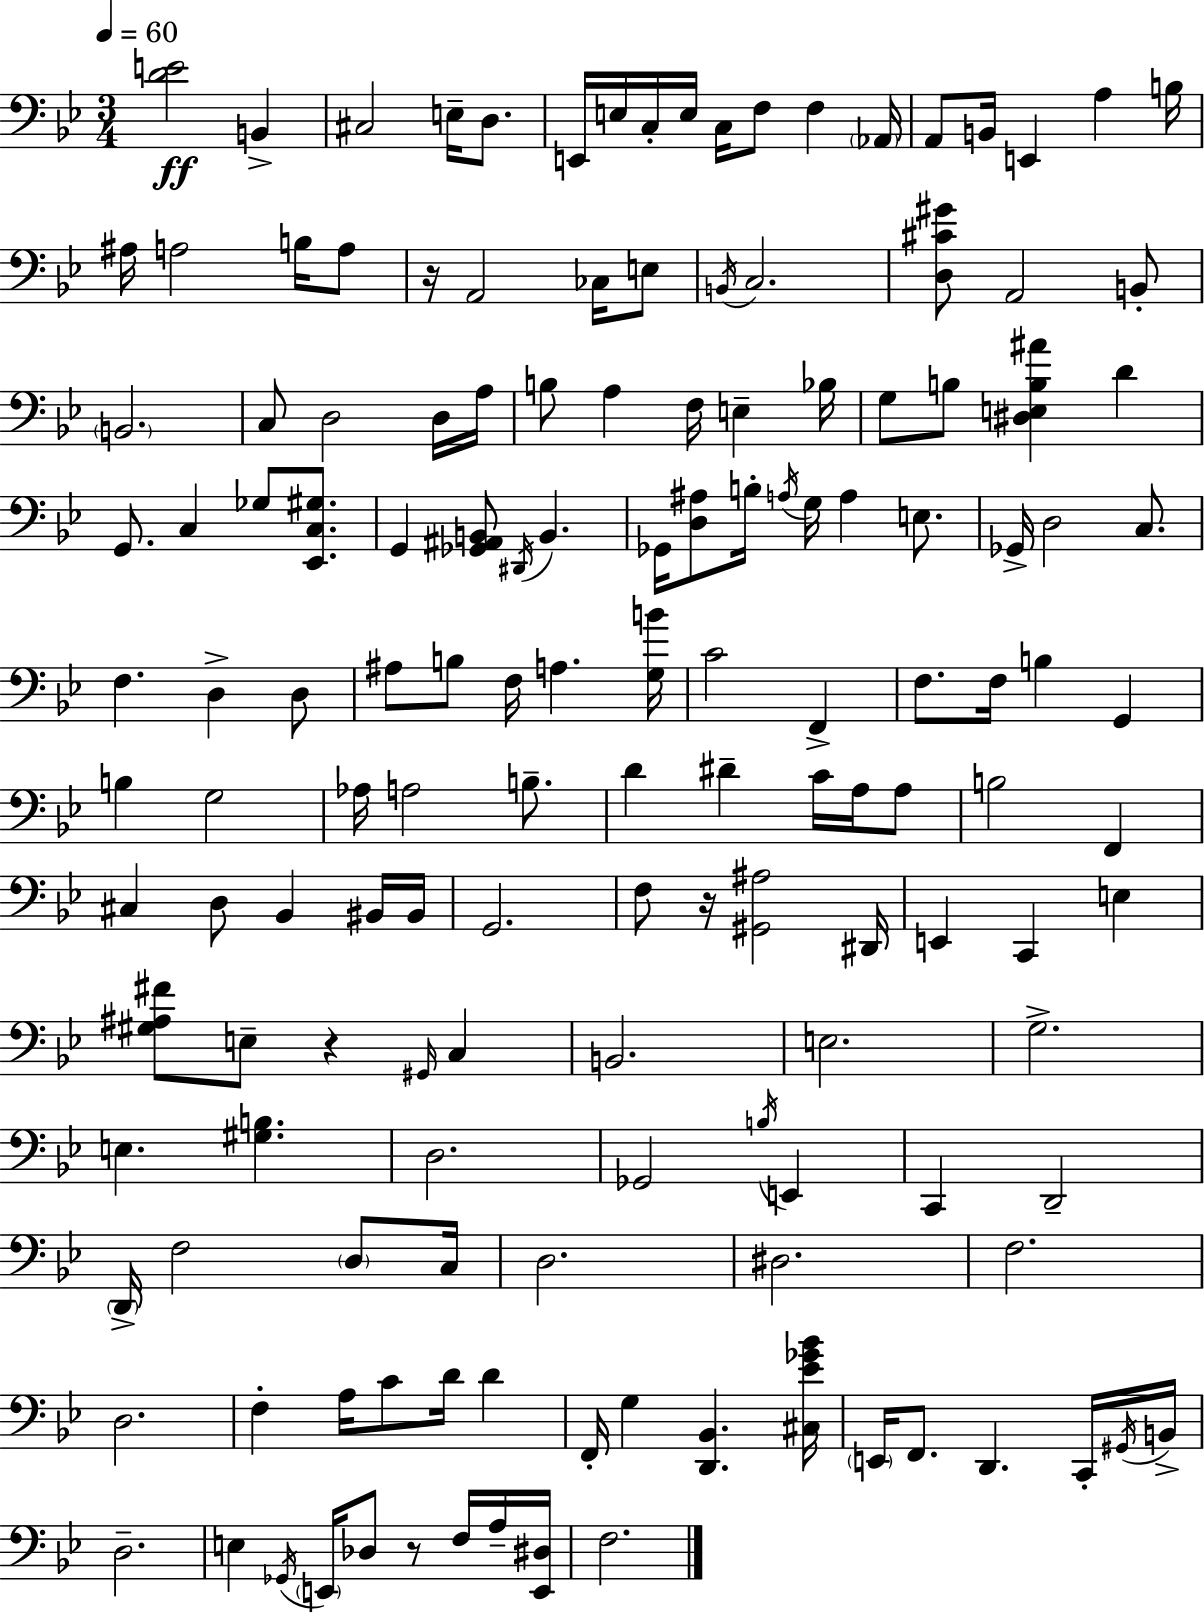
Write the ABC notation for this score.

X:1
T:
M:3/4
L:1/8
Q:1/4=60
K:Bb clef=bass
!ff![D=E]4 !accent!=B,,2 | ^C,4 !tenuto!=E,/2 D,3/2 | =E,,/2 =E,/2 .C,/2 =E,/2 C,/2 F, F,2 _A,,/2 | A,, =B,,/2 =E,,2 A,2 =B,/2 |
^A,/2 =A,4 =B,/2 =A, | z/2 A,,4 _C,/2 =E, | {/=B,,/2} C,6 | [D,^C^G] A,,4 .=B,, |
=B,,6 | C, D,4 D,/2 A,/2 | =B, A,2 F,/2 !tenuto!=E,2 _B,/2 | G, =B, [^D,=E,=B,^A]2 =D2 |
G,,3/2 C,2 _G, [E,,C,^G,]3/2 | G,,2 [_G,,^A,,=B,,] {/^D,,/2} =B,,3 | _G,,/2 [D,^A,] .=B,/2 {/=A,/2} =G,/2 =A,2 =E,3/2 | !accent!_G,,/2 D,4 C,3/2 |
F,3 !accent!D,2 D, | ^A, =B, F,/2 =A,3 [G,=B]/2 | C4 !accent!F,,2 | F,3/2 F,/2 =B,2 G,,2 |
=B,2 G,4 | _A,/2 =A,4 !tenuto!=B,3/2 | D2 !tenuto!^D2 C/2 A,/2 A, | =B,4 F,,2 |
^C,2 D, B,,2 ^B,,/2 ^B,,/2 | G,,6 | F, z/2 [^G,,^A,]4 ^D,,/2 | =E,,2 C,,2 =E,2 |
[^G,^A,^F] !tenuto!=E, z2 {^G,,/2} C,2 | =B,,6 | =E,6 | !accent!G,6 |
=E,3 [^G,=B,]3 | D,6 | _G,,4 {/=B,/2} =E,,2 | C,,2 !tenuto!D,,4 |
!accent!D,,/2 F,4 D, C,/2 | D,6 | ^D,6 | F,6 |
D,6 | .F,2 A,/2 C D/2 D2 | .F,,/2 G,2 [D,,B,,]3 [^C,E_GB]/2 | =E,,/2 F,,3/2 D,,3 .C,,/2 {/^G,,/2} !accent!=B,,/2 |
!tenuto!D,6 | =E,2 {/_G,,/2} =E,,/2 _D, z F,/2 !tenuto!A,/2 [=E,,^D,]/2 | F,6 |]